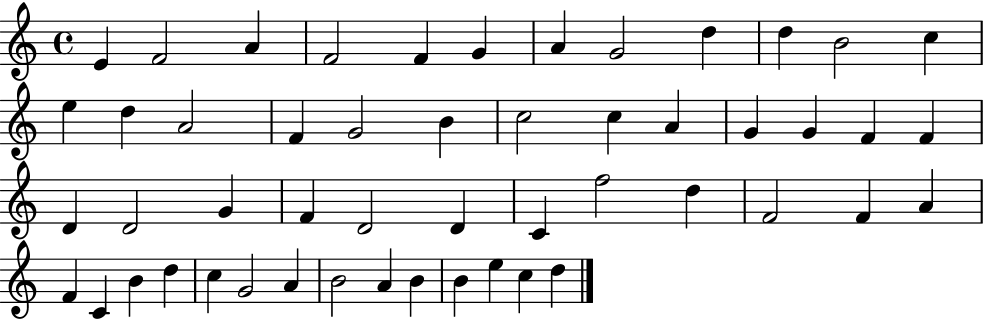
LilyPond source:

{
  \clef treble
  \time 4/4
  \defaultTimeSignature
  \key c \major
  e'4 f'2 a'4 | f'2 f'4 g'4 | a'4 g'2 d''4 | d''4 b'2 c''4 | \break e''4 d''4 a'2 | f'4 g'2 b'4 | c''2 c''4 a'4 | g'4 g'4 f'4 f'4 | \break d'4 d'2 g'4 | f'4 d'2 d'4 | c'4 f''2 d''4 | f'2 f'4 a'4 | \break f'4 c'4 b'4 d''4 | c''4 g'2 a'4 | b'2 a'4 b'4 | b'4 e''4 c''4 d''4 | \break \bar "|."
}